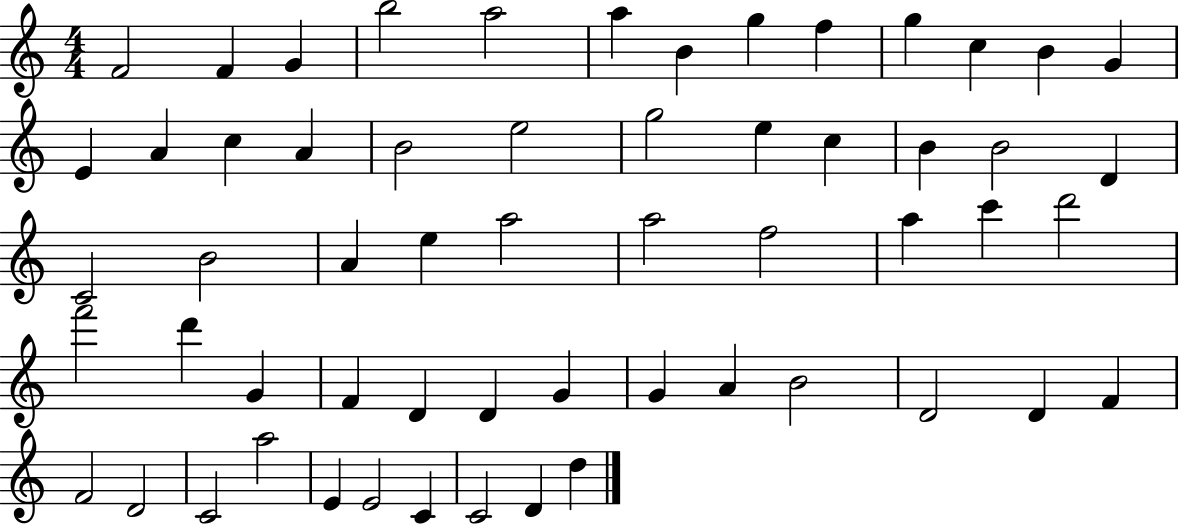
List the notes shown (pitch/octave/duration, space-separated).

F4/h F4/q G4/q B5/h A5/h A5/q B4/q G5/q F5/q G5/q C5/q B4/q G4/q E4/q A4/q C5/q A4/q B4/h E5/h G5/h E5/q C5/q B4/q B4/h D4/q C4/h B4/h A4/q E5/q A5/h A5/h F5/h A5/q C6/q D6/h F6/h D6/q G4/q F4/q D4/q D4/q G4/q G4/q A4/q B4/h D4/h D4/q F4/q F4/h D4/h C4/h A5/h E4/q E4/h C4/q C4/h D4/q D5/q